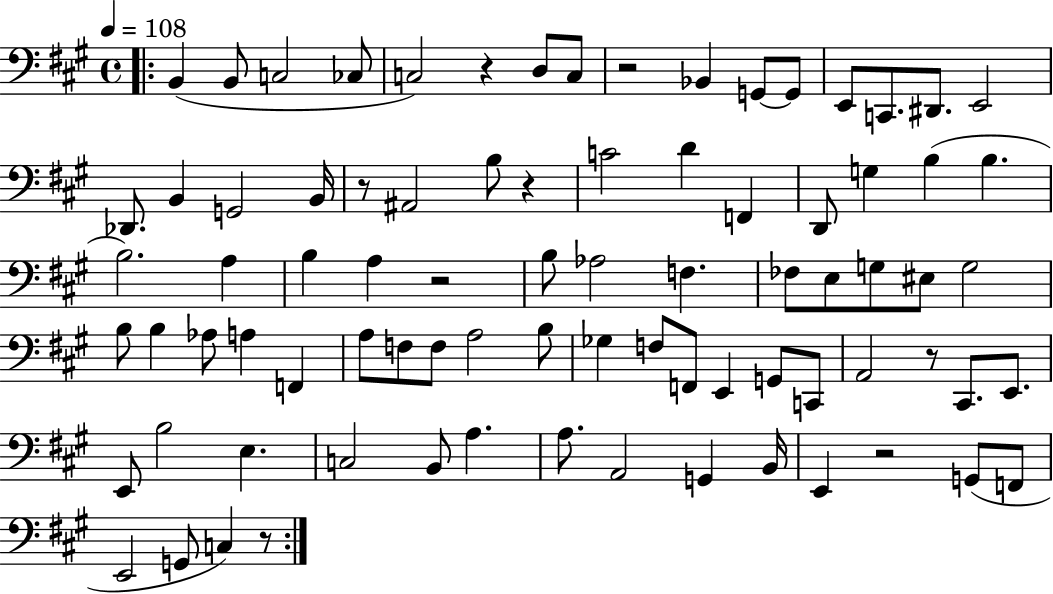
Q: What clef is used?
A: bass